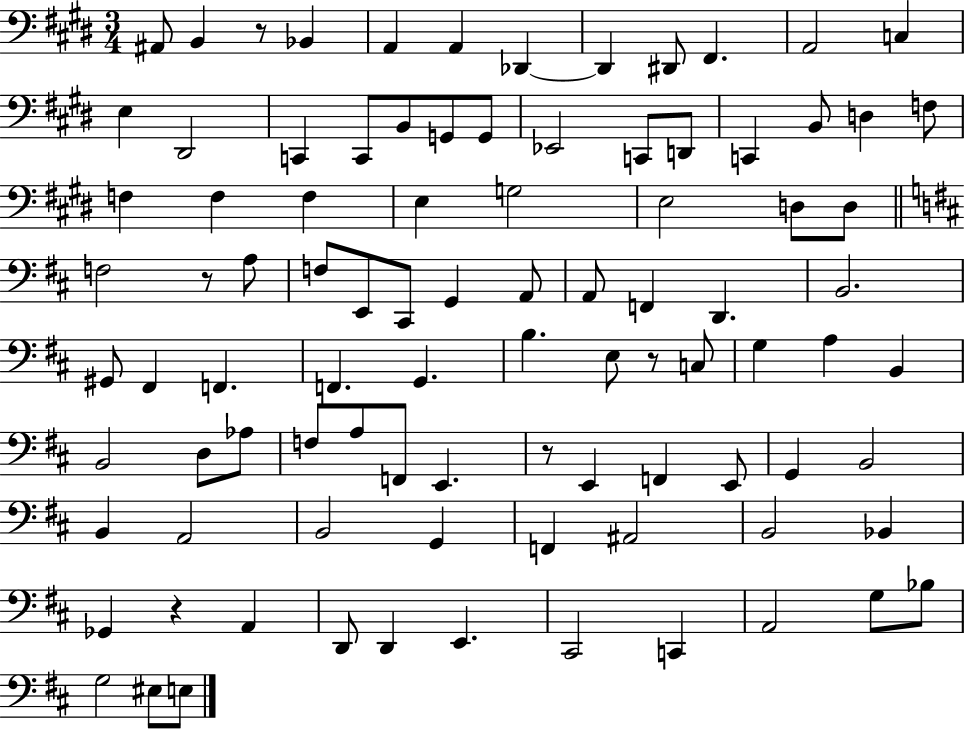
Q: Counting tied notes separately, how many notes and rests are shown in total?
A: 93